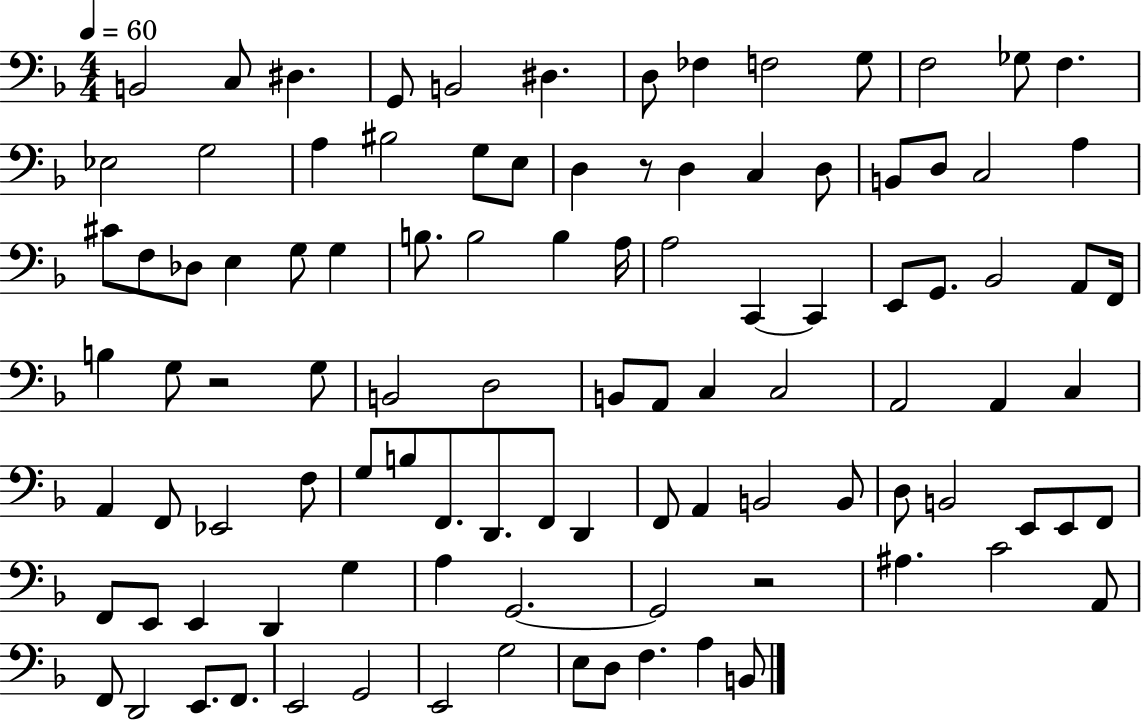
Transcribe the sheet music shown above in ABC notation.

X:1
T:
M:4/4
L:1/8
Q:1/4=60
K:F clef=bass
=B,,4 C, ^D,3 | G,, =B,,4 ^D,3 | D, _F,2 =F,4 G, | F,4 _G, F,3 |
_E,4 G,4 | A,2 ^B,4 G, E, | D,2 z D,2 C,2 D, | =B,, D, C,4 A,2 |
^C F, _D, E,2 G, G,2 | =B,3/2 =B,4 =B,2 A,/2 | A,4 C,,2- C,,2 | E,, G,,3/2 B,,4 A,, F,,/2 |
=B,2 G, z4 G, | =B,,4 D,4 | =B,, A,, C,2 C,4 | A,,4 A,,2 C,2 |
A,,2 F,, _E,,4 F, | G, =B, F,,3/2 D,,3/2 F,, D,,2 | F,, A,,2 =B,,4 =B,, | D, =B,,4 E,, E,, F,, |
F,, E,, E,,2 D,,2 G,2 | A,2 G,,6- | G,,4 z4 | ^A,3 C4 =A,, |
F,, D,,4 E,,3/2 F,,3/2 | E,,4 G,,4 | E,,4 G,4 | E, D, F,3 A,2 =B,, |]